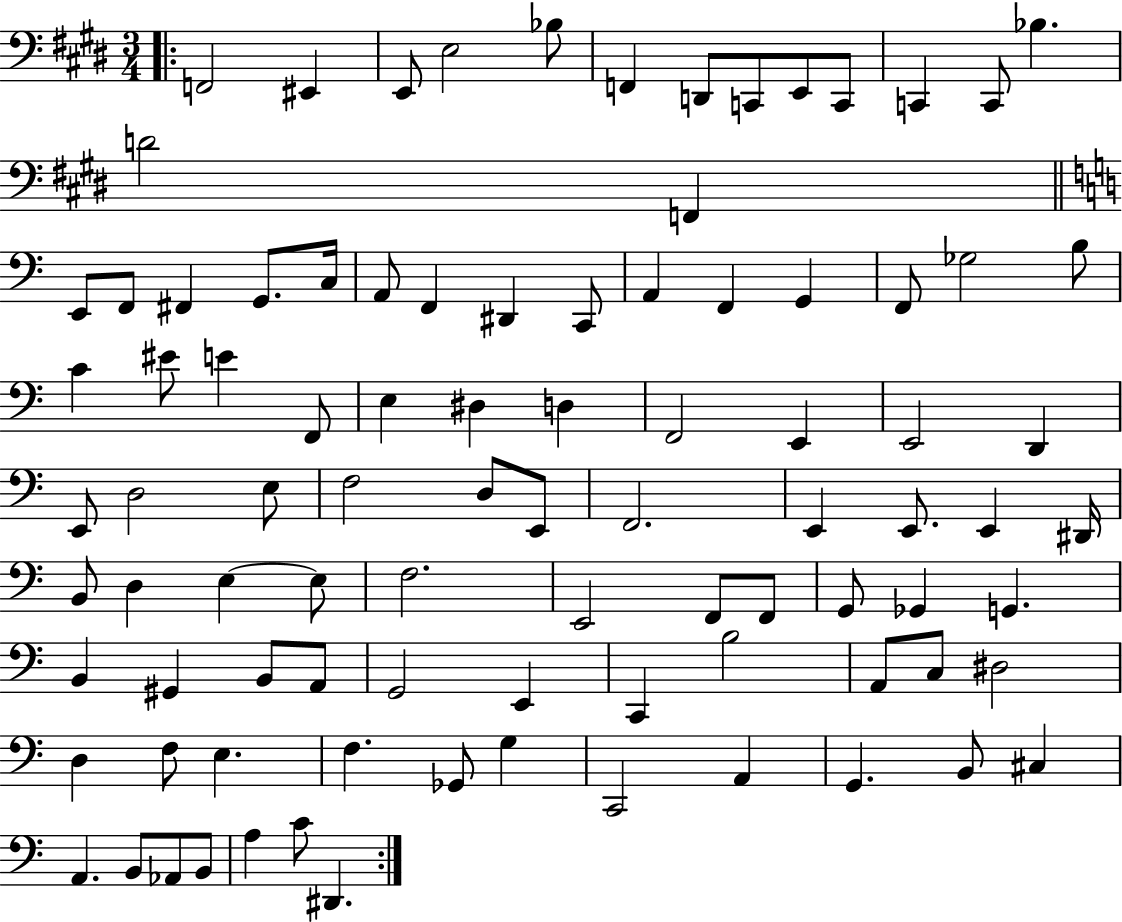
F2/h E#2/q E2/e E3/h Bb3/e F2/q D2/e C2/e E2/e C2/e C2/q C2/e Bb3/q. D4/h F2/q E2/e F2/e F#2/q G2/e. C3/s A2/e F2/q D#2/q C2/e A2/q F2/q G2/q F2/e Gb3/h B3/e C4/q E#4/e E4/q F2/e E3/q D#3/q D3/q F2/h E2/q E2/h D2/q E2/e D3/h E3/e F3/h D3/e E2/e F2/h. E2/q E2/e. E2/q D#2/s B2/e D3/q E3/q E3/e F3/h. E2/h F2/e F2/e G2/e Gb2/q G2/q. B2/q G#2/q B2/e A2/e G2/h E2/q C2/q B3/h A2/e C3/e D#3/h D3/q F3/e E3/q. F3/q. Gb2/e G3/q C2/h A2/q G2/q. B2/e C#3/q A2/q. B2/e Ab2/e B2/e A3/q C4/e D#2/q.